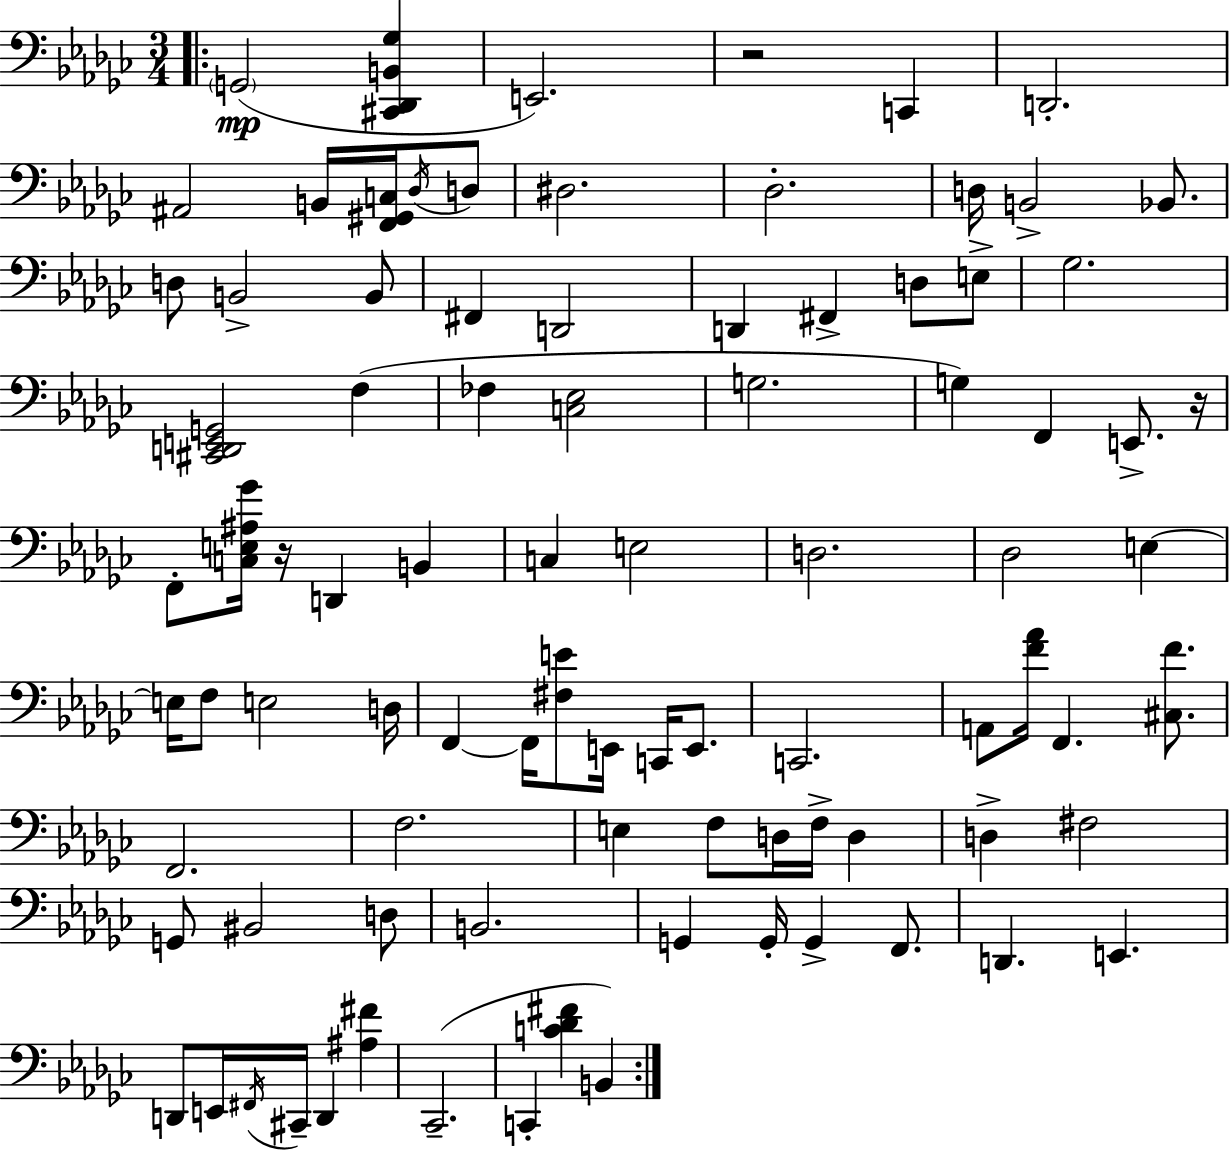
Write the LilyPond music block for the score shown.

{
  \clef bass
  \numericTimeSignature
  \time 3/4
  \key ees \minor
  \repeat volta 2 { \bar ".|:" \parenthesize g,2(\mp <cis, des, b, ges>4 | e,2.) | r2 c,4 | d,2.-. | \break ais,2 b,16 <f, gis, c>16 \acciaccatura { des16 } d8 | dis2. | des2.-. | d16 b,2-> bes,8. | \break d8 b,2-> b,8 | fis,4 d,2 | d,4 fis,4-> d8 e8-> | ges2. | \break <cis, d, e, g,>2 f4( | fes4 <c ees>2 | g2. | g4) f,4 e,8.-> r16 | \break f,8-. <c e ais ges'>16 r16 d,4 b,4 | c4 e2 | d2. | des2 e4~ | \break e16 f8 e2 d16 | f,4~ f,16 <fis e'>8 e,16 c,16 e,8. | c,2. | a,8 <f' aes'>16 f,4. <cis f'>8. | \break f,2. | f2. | e4 f8 d16 f16-> d4 | d4-> fis2 | \break g,8 bis,2 d8 | b,2. | g,4 g,16-. g,4-> f,8. | d,4. e,4. | \break d,8 e,16 \acciaccatura { fis,16 } cis,16-- d,4 <ais fis'>4 | ces,2.--( | c,4-. <c' des' fis'>4 b,4) | }
}